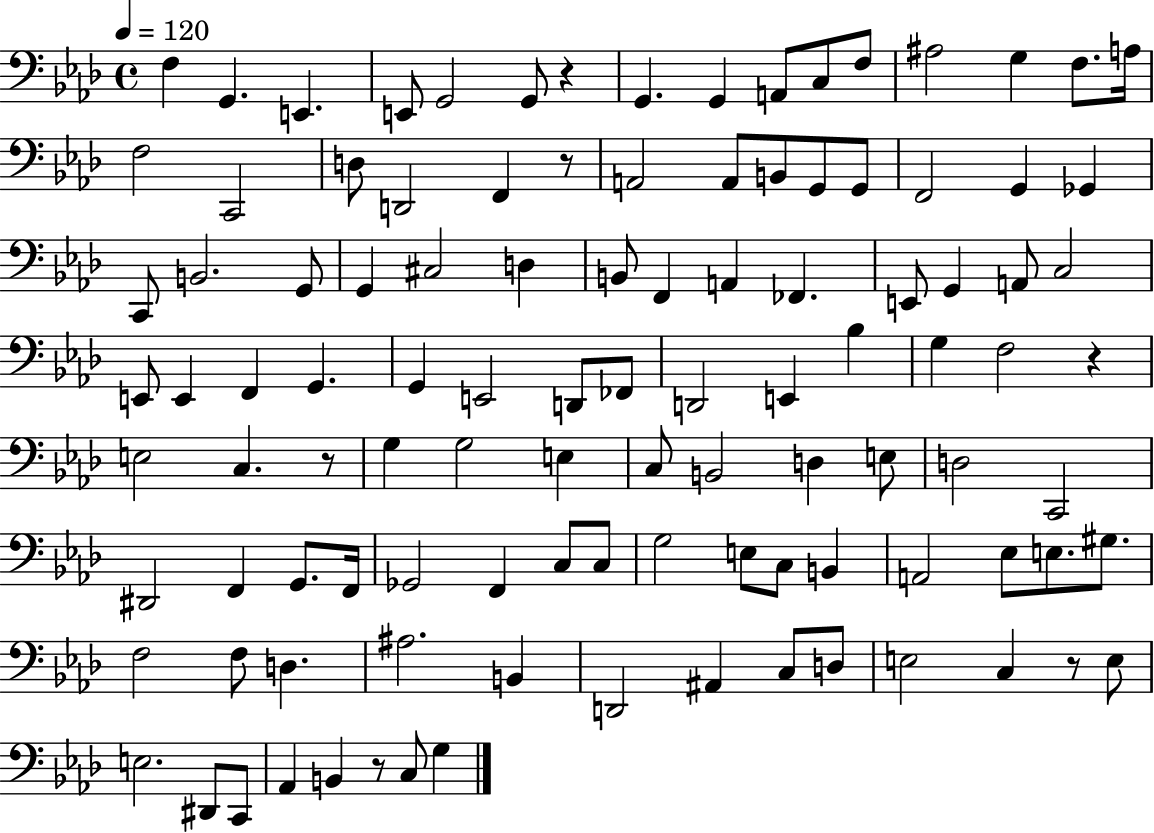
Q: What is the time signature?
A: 4/4